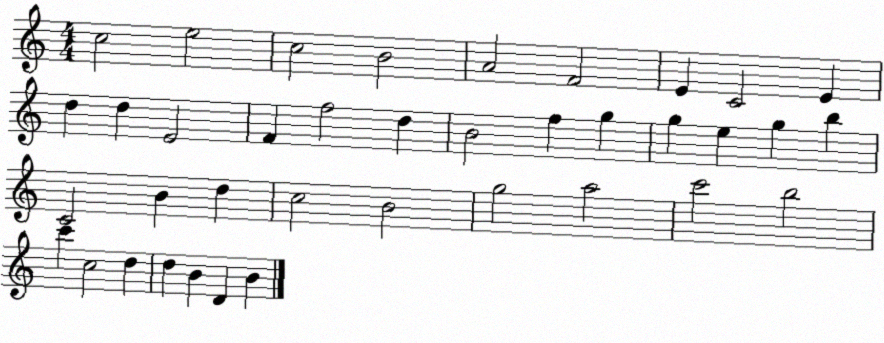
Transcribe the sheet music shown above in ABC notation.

X:1
T:
M:4/4
L:1/8
K:C
c4 e4 | c4 B4 | A4 F4 | E2 C4 E2 |
d2 d2 E4 | F2 f4 d2 | B4 f2 g2 | g2 e2 g2 b2 |
C4 B2 d2 | c4 B4 | g4 a4 | c'4 b4 |
c'2 c4 d2 | d2 B2 D2 B2 |]